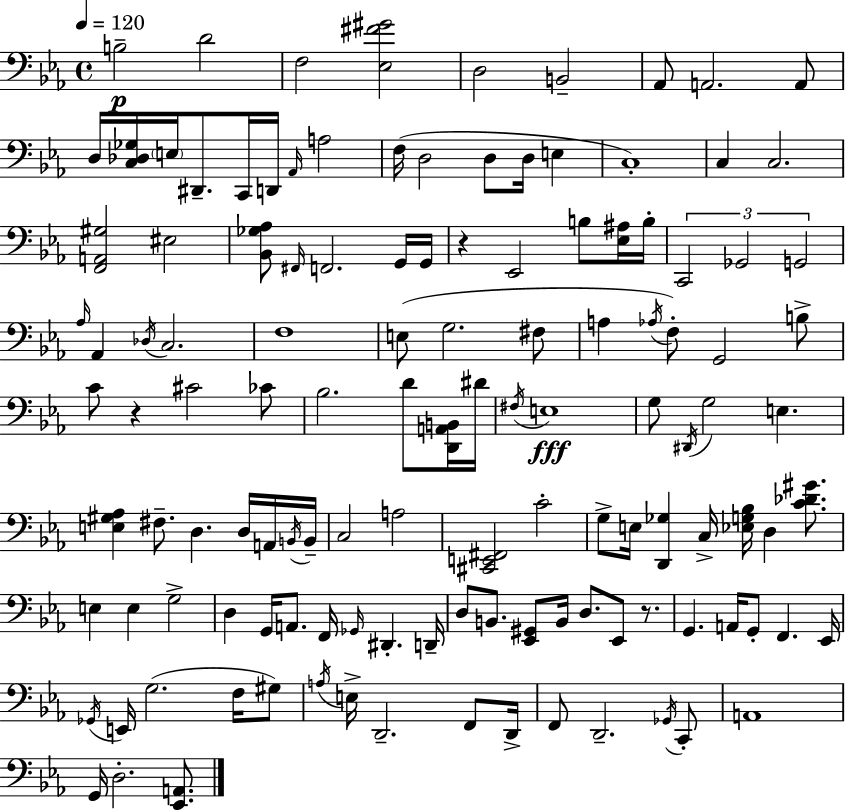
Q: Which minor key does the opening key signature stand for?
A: C minor